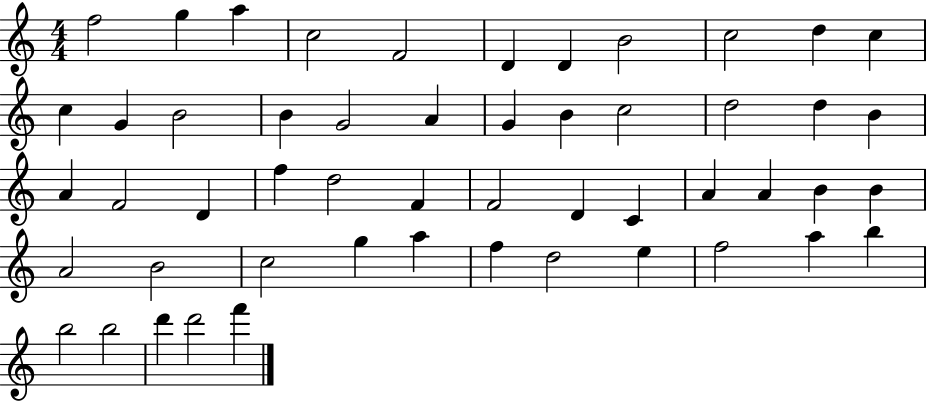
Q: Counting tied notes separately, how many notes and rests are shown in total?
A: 52